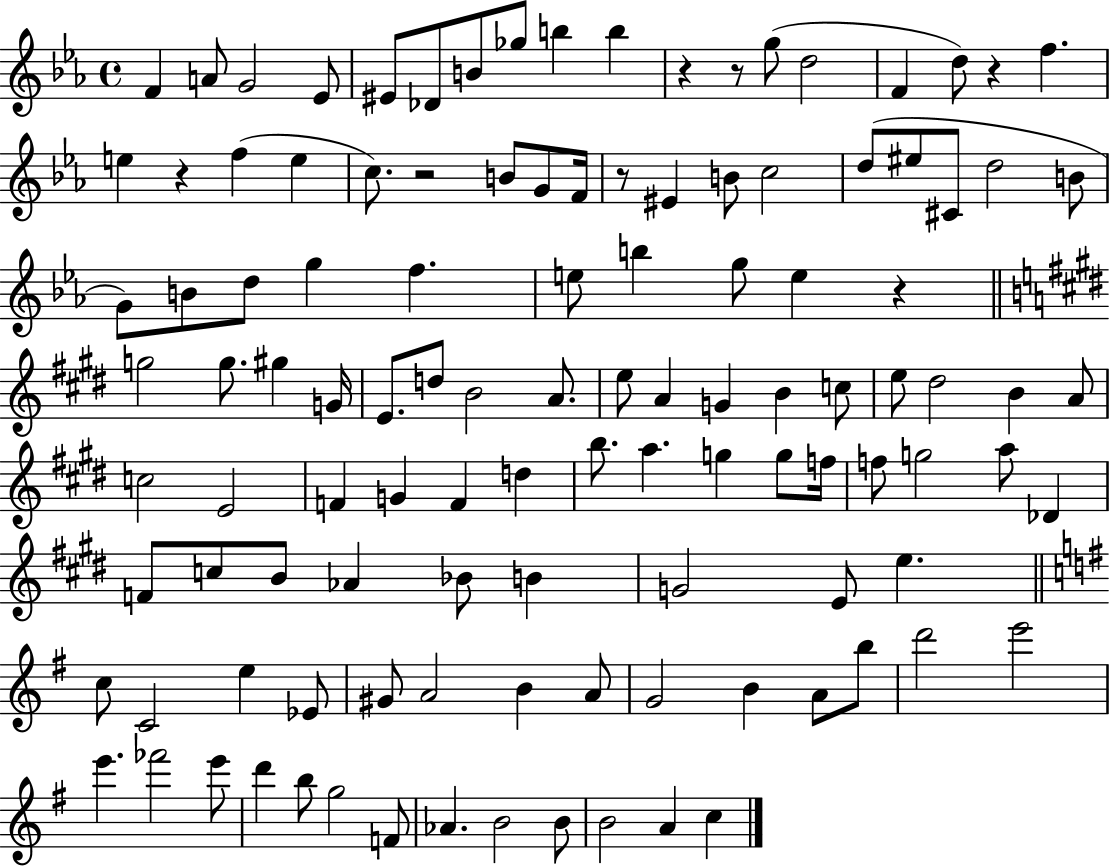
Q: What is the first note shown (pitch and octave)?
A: F4